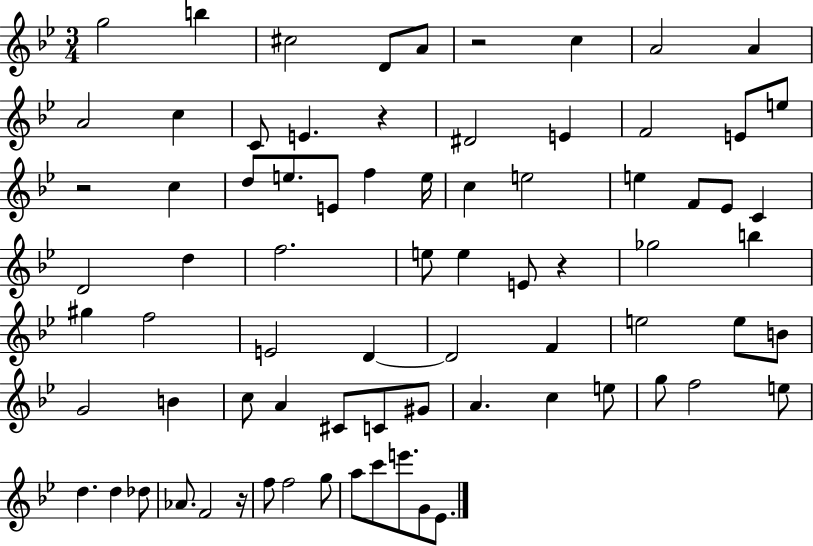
{
  \clef treble
  \numericTimeSignature
  \time 3/4
  \key bes \major
  g''2 b''4 | cis''2 d'8 a'8 | r2 c''4 | a'2 a'4 | \break a'2 c''4 | c'8 e'4. r4 | dis'2 e'4 | f'2 e'8 e''8 | \break r2 c''4 | d''8 e''8. e'8 f''4 e''16 | c''4 e''2 | e''4 f'8 ees'8 c'4 | \break d'2 d''4 | f''2. | e''8 e''4 e'8 r4 | ges''2 b''4 | \break gis''4 f''2 | e'2 d'4~ | d'2 f'4 | e''2 e''8 b'8 | \break g'2 b'4 | c''8 a'4 cis'8 c'8 gis'8 | a'4. c''4 e''8 | g''8 f''2 e''8 | \break d''4. d''4 des''8 | aes'8. f'2 r16 | f''8 f''2 g''8 | a''8 c'''8 e'''8. g'8 ees'8. | \break \bar "|."
}